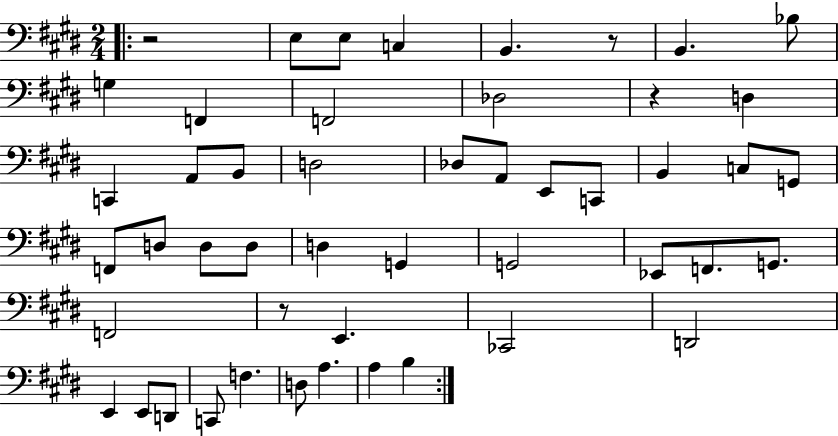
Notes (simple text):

R/h E3/e E3/e C3/q B2/q. R/e B2/q. Bb3/e G3/q F2/q F2/h Db3/h R/q D3/q C2/q A2/e B2/e D3/h Db3/e A2/e E2/e C2/e B2/q C3/e G2/e F2/e D3/e D3/e D3/e D3/q G2/q G2/h Eb2/e F2/e. G2/e. F2/h R/e E2/q. Cb2/h D2/h E2/q E2/e D2/e C2/e F3/q. D3/e A3/q. A3/q B3/q